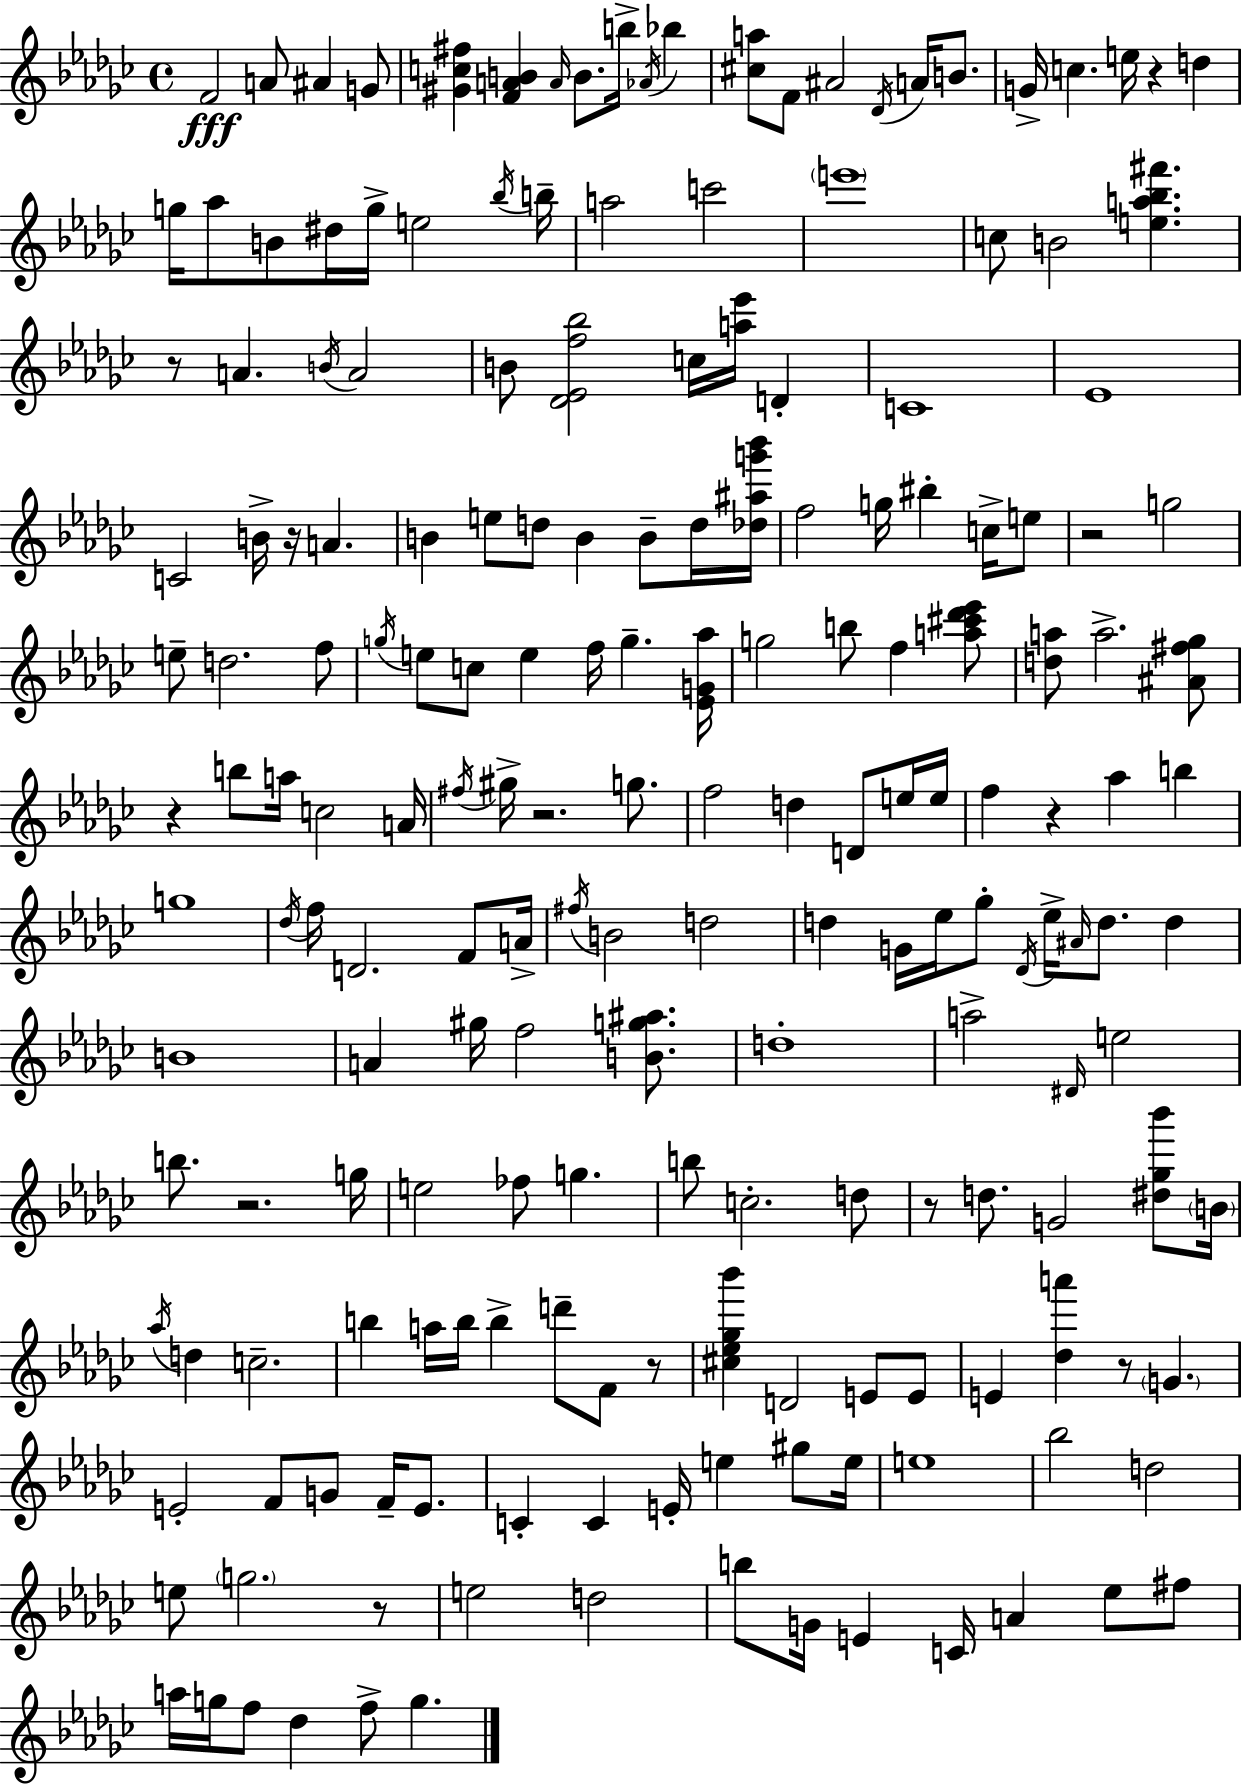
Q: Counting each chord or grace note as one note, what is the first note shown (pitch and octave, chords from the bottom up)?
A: F4